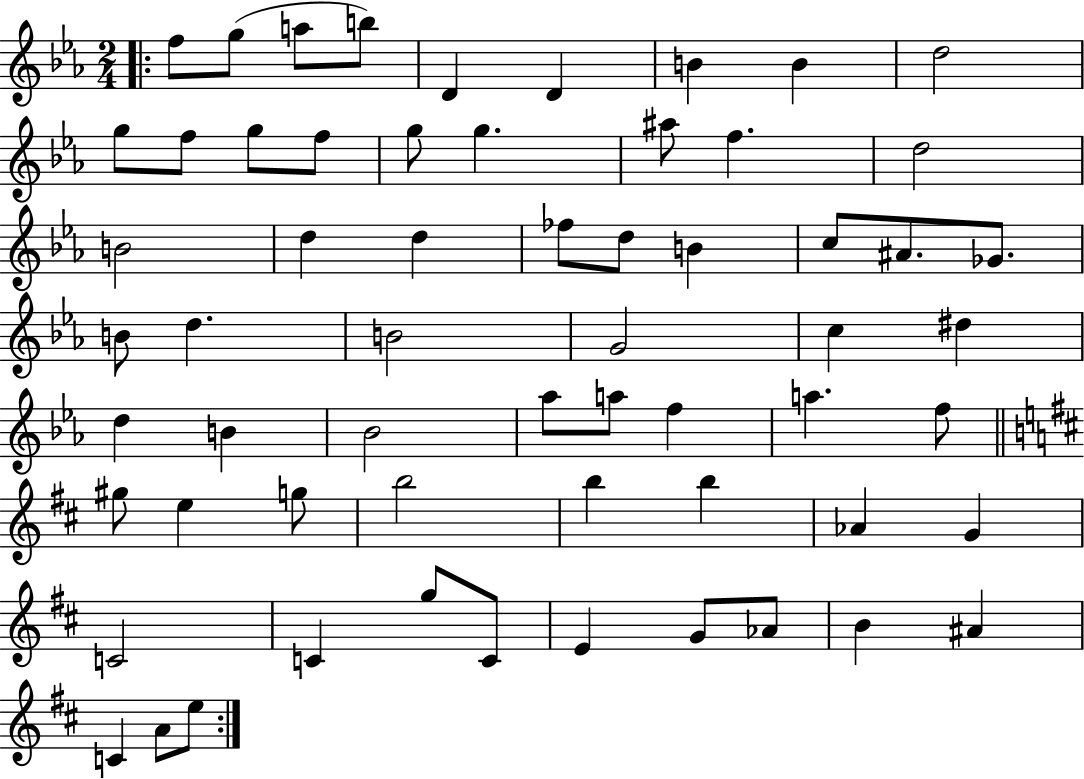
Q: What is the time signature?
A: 2/4